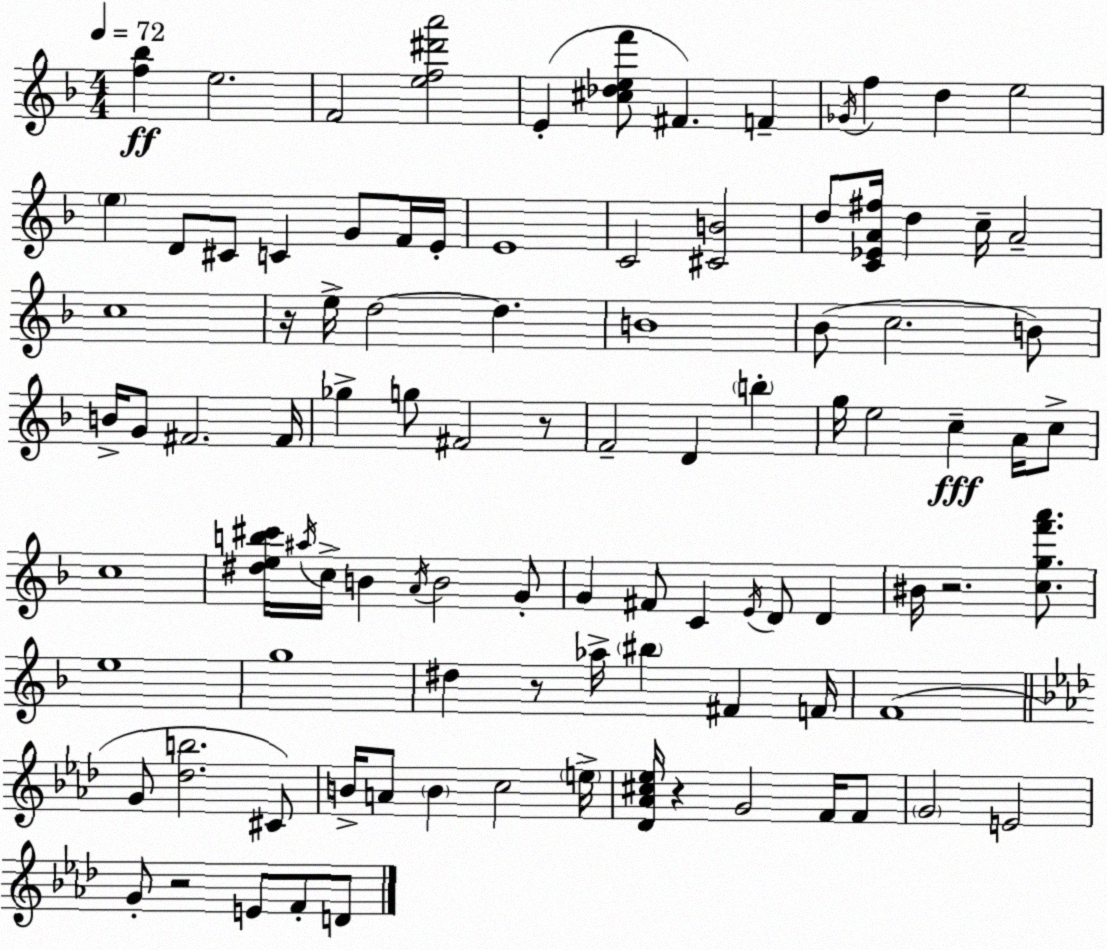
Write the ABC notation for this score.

X:1
T:
M:4/4
L:1/8
Q:1/4=72
K:F
!ff![fb]2 e6 | F4 [ef^d'a']4 | (.E2 [^c_def'] ^F3) !tenuto!=F2 | {/_G/2} f2 d2 e4 |
e2 D ^C =C2 G F/2 .E/2 | E8 | C4 [^C=B]4 | d [C_EA^f]/2 d2 !tenuto!c/2 !tenuto!A4 |
c8 | z/2 !accent!e/2 d4- d3 | =B8 | (B c6 =B) |
!accent!=B/2 G ^F6 ^F/2 | !accent!_g2 =g ^F4 z | !tenuto!F4 D2 .=b2 | g/2 e4 !fff!!tenuto!c2 A/2 !accent!c |
c8 | [^de=b^c']/2 {/^a/2} !accent!=c/2 =B2 {/=A/2} =B4 .G | G2 ^F C2 {/E/2} D D2 | ^B/2 z6 [cgf'a']3/2 |
e8 | g8 | ^d2 z !accent!_a/2 ^b2 ^F2 =F/2 | (F8 ||
K:Ab
G [d=b]6 ^C) | !accent!=B/2 =A =B2 c4 !accent!=e/2 | [DA^ce]/2 z2 G4 F/2 F | G4 =E4 |
.G z4 =E .F =D |]